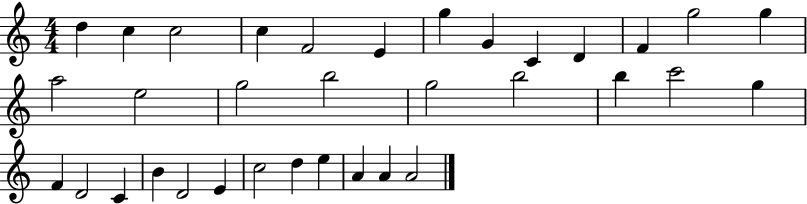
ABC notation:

X:1
T:
M:4/4
L:1/8
K:C
d2 c2 c4 | c2 F4 E2 | g2 G2 C2 D2 | F2 g4 g2 |
a4 e4 | g4 b4 | g4 b4 | b2 c'4 g2 |
F2 D4 C2 | B2 D4 E2 | c4 d2 e2 | A2 A2 A4 |]